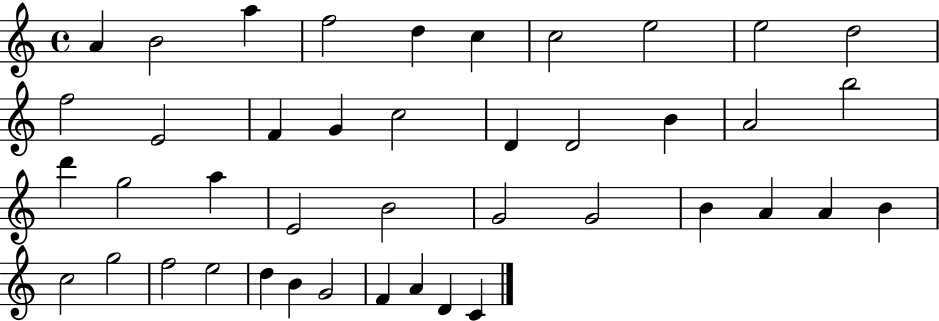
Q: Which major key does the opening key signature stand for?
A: C major